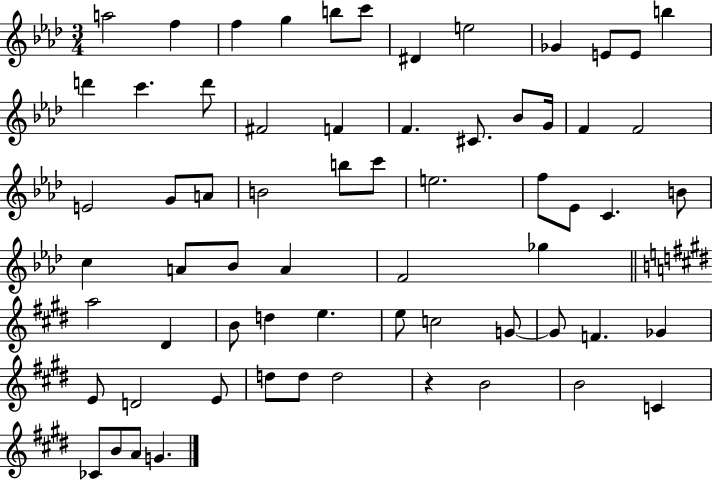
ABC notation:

X:1
T:
M:3/4
L:1/8
K:Ab
=a4 f2 | f2 g2 =b c' | ^D2 =e4 | _G2 =E =E =b2 |
=d'2 c'3 =d' | ^F4 =F2 | F3 ^C3/2 B G/2 | F2 F4 |
=E4 G =A | =B4 =b c' | =e6 | f E C3 =B |
c2 =A B =A2 | F4 _g2 ||
K:E
a4 D2 | B =d2 e3 | e =c4 =G- | =G =F3 _G2 |
E =D4 E | =d =d =d4 | z2 B4 | B4 =C2 |
_C B A =G3 |]